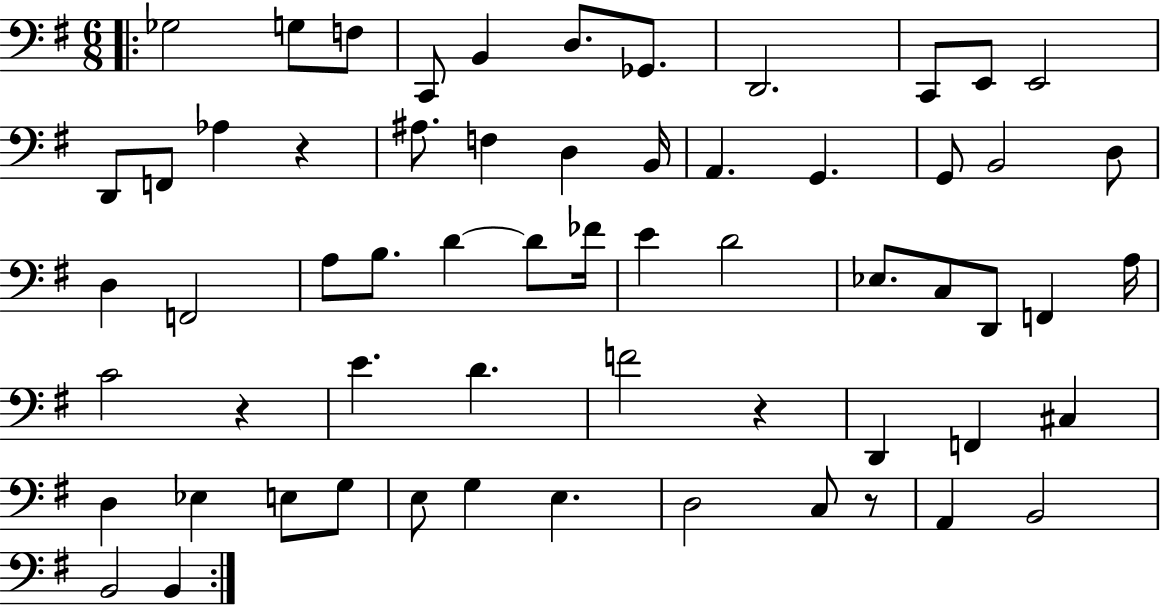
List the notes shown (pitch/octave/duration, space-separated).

Gb3/h G3/e F3/e C2/e B2/q D3/e. Gb2/e. D2/h. C2/e E2/e E2/h D2/e F2/e Ab3/q R/q A#3/e. F3/q D3/q B2/s A2/q. G2/q. G2/e B2/h D3/e D3/q F2/h A3/e B3/e. D4/q D4/e Fb4/s E4/q D4/h Eb3/e. C3/e D2/e F2/q A3/s C4/h R/q E4/q. D4/q. F4/h R/q D2/q F2/q C#3/q D3/q Eb3/q E3/e G3/e E3/e G3/q E3/q. D3/h C3/e R/e A2/q B2/h B2/h B2/q